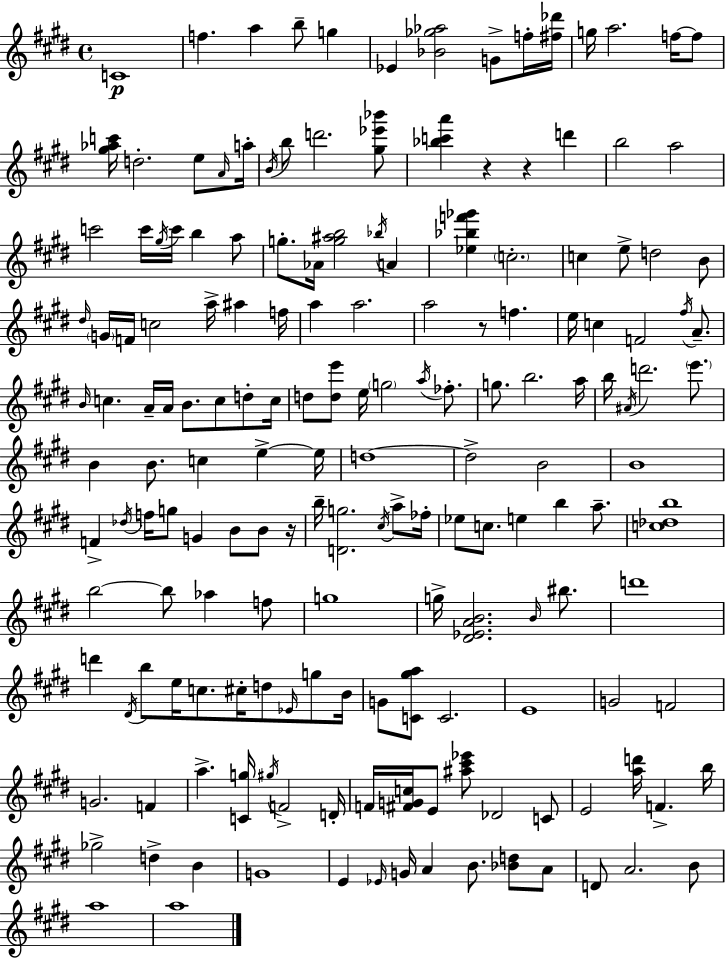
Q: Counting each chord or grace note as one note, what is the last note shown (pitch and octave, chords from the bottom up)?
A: A5